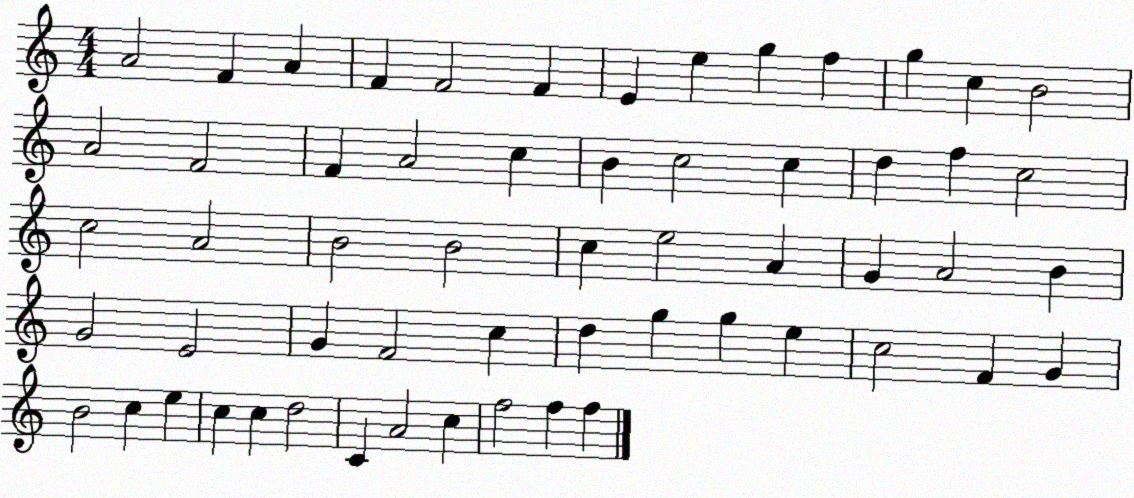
X:1
T:
M:4/4
L:1/8
K:C
A4 F2 A2 | F2 F4 F2 | E2 e2 g2 f2 | g2 c2 B4 |
A4 F4 | F2 A4 c2 | B2 c4 c2 | d2 f2 c4 |
c4 A4 | B4 B4 | c2 e4 A2 | G2 A4 B2 |
G4 E4 | G2 F4 c2 | d2 g2 g2 e2 | c4 F2 G2 |
B4 c2 e2 | c2 c2 d4 | C2 A4 c2 | f4 f2 f2 |]